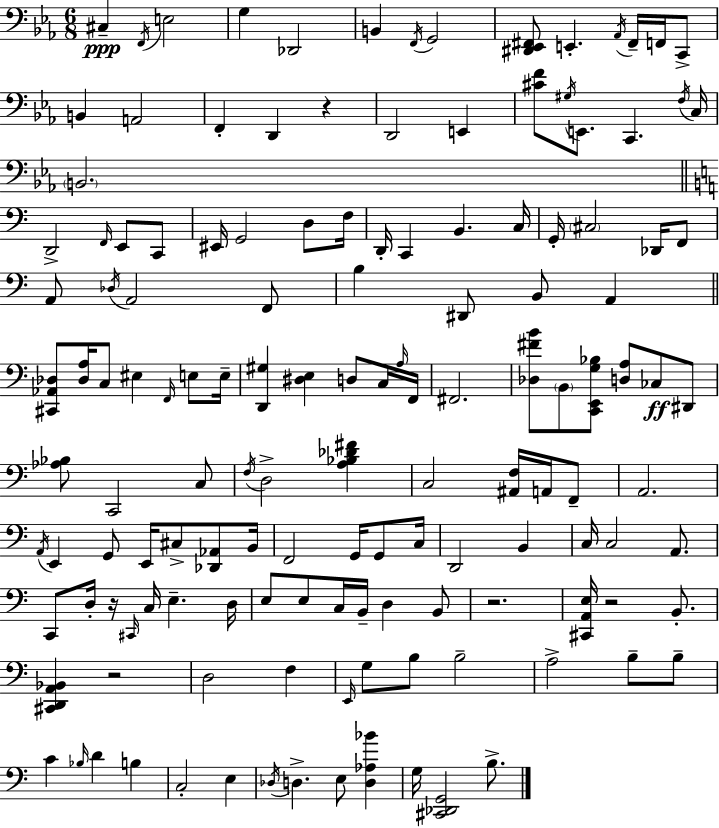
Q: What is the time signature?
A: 6/8